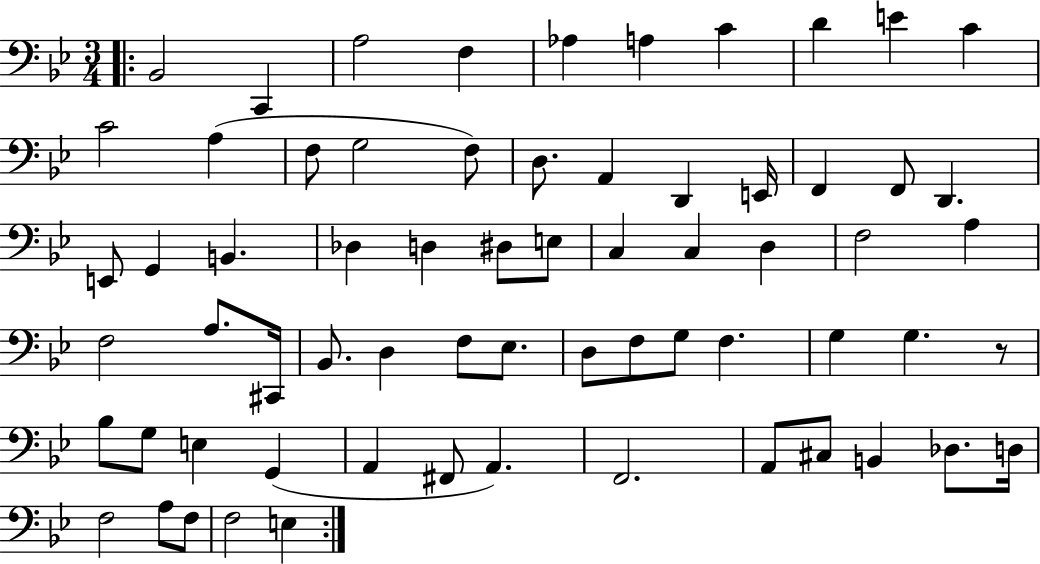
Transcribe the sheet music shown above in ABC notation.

X:1
T:
M:3/4
L:1/8
K:Bb clef=bass
|: B,,4 C,,2 | A,4 F,2 | _A,2 =A,2 C2 | D2 =E2 C2 |
C4 (A,2 | F, G,4 F,) | D,3/2 A,,2 D,,2 =E,,/2 | F,,2 F,, D,,3 |
=E,, G,,2 =B,,3 | _D,2 =D,2 ^D, =E, | C,2 C,2 D,2 | F,4 A,2 |
F,4 A,3/2 ^C,,/2 | B,,3/2 D,2 F, E,3/2 | D, F, G, F,3 | G,2 G,3 z |
B, G, =E,2 (G,,2 | A,,2 ^F,, A,,3) | F,,6 | A,, ^C, =B,,2 _D,3/2 =D,/2 |
F,4 A, F, | F,4 =E,2 :|